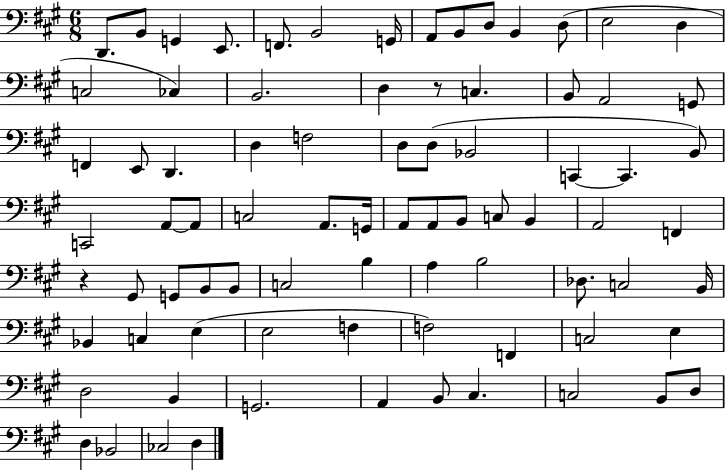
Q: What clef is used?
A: bass